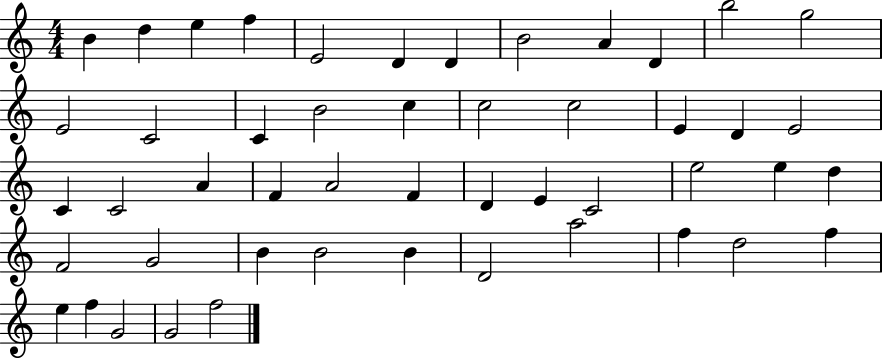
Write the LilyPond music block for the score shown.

{
  \clef treble
  \numericTimeSignature
  \time 4/4
  \key c \major
  b'4 d''4 e''4 f''4 | e'2 d'4 d'4 | b'2 a'4 d'4 | b''2 g''2 | \break e'2 c'2 | c'4 b'2 c''4 | c''2 c''2 | e'4 d'4 e'2 | \break c'4 c'2 a'4 | f'4 a'2 f'4 | d'4 e'4 c'2 | e''2 e''4 d''4 | \break f'2 g'2 | b'4 b'2 b'4 | d'2 a''2 | f''4 d''2 f''4 | \break e''4 f''4 g'2 | g'2 f''2 | \bar "|."
}